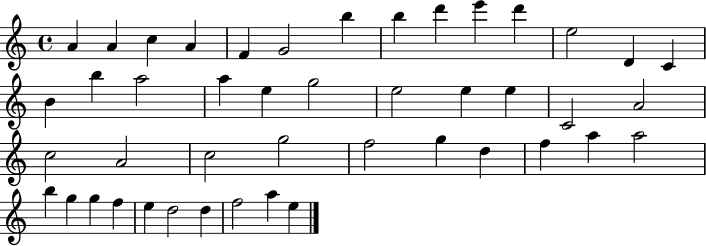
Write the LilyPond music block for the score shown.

{
  \clef treble
  \time 4/4
  \defaultTimeSignature
  \key c \major
  a'4 a'4 c''4 a'4 | f'4 g'2 b''4 | b''4 d'''4 e'''4 d'''4 | e''2 d'4 c'4 | \break b'4 b''4 a''2 | a''4 e''4 g''2 | e''2 e''4 e''4 | c'2 a'2 | \break c''2 a'2 | c''2 g''2 | f''2 g''4 d''4 | f''4 a''4 a''2 | \break b''4 g''4 g''4 f''4 | e''4 d''2 d''4 | f''2 a''4 e''4 | \bar "|."
}